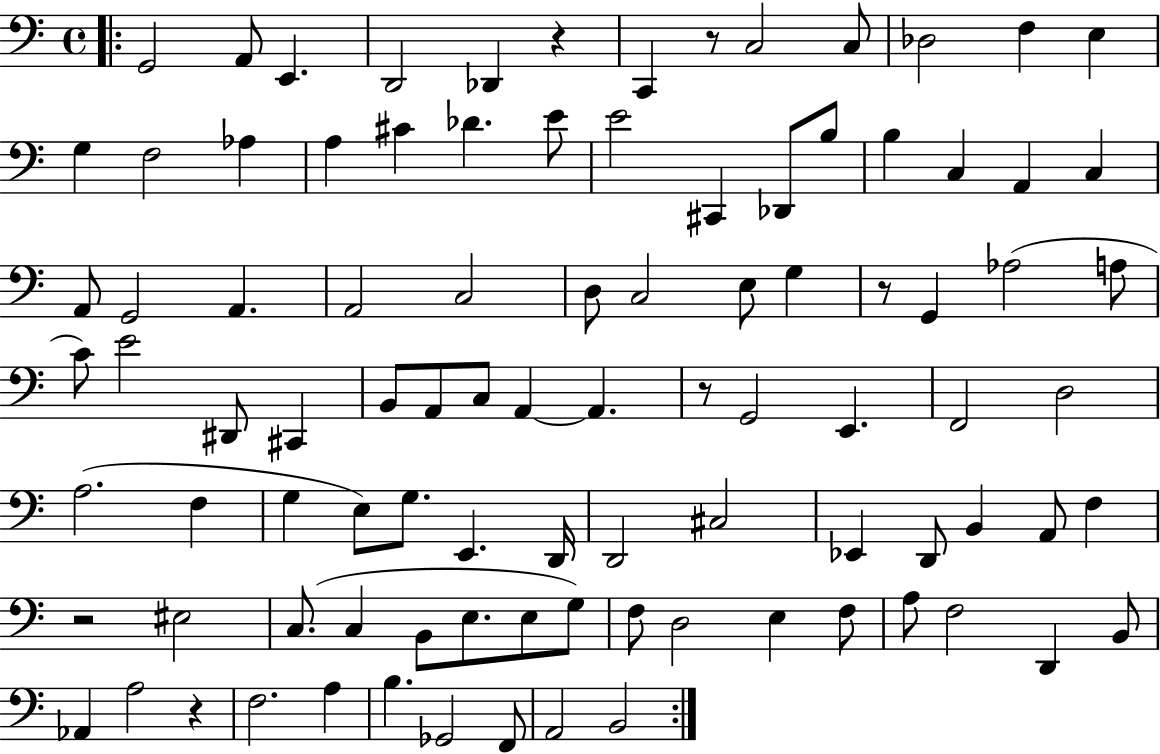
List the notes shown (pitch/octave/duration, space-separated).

G2/h A2/e E2/q. D2/h Db2/q R/q C2/q R/e C3/h C3/e Db3/h F3/q E3/q G3/q F3/h Ab3/q A3/q C#4/q Db4/q. E4/e E4/h C#2/q Db2/e B3/e B3/q C3/q A2/q C3/q A2/e G2/h A2/q. A2/h C3/h D3/e C3/h E3/e G3/q R/e G2/q Ab3/h A3/e C4/e E4/h D#2/e C#2/q B2/e A2/e C3/e A2/q A2/q. R/e G2/h E2/q. F2/h D3/h A3/h. F3/q G3/q E3/e G3/e. E2/q. D2/s D2/h C#3/h Eb2/q D2/e B2/q A2/e F3/q R/h E#3/h C3/e. C3/q B2/e E3/e. E3/e G3/e F3/e D3/h E3/q F3/e A3/e F3/h D2/q B2/e Ab2/q A3/h R/q F3/h. A3/q B3/q. Gb2/h F2/e A2/h B2/h